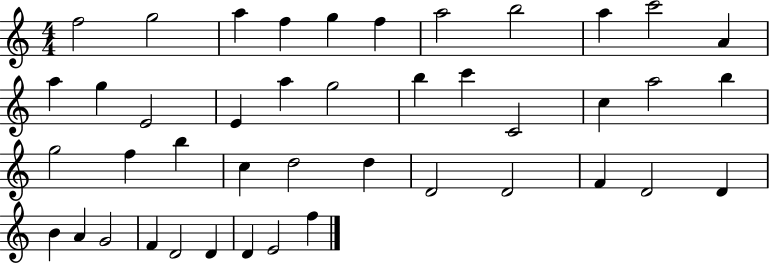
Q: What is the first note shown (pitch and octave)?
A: F5